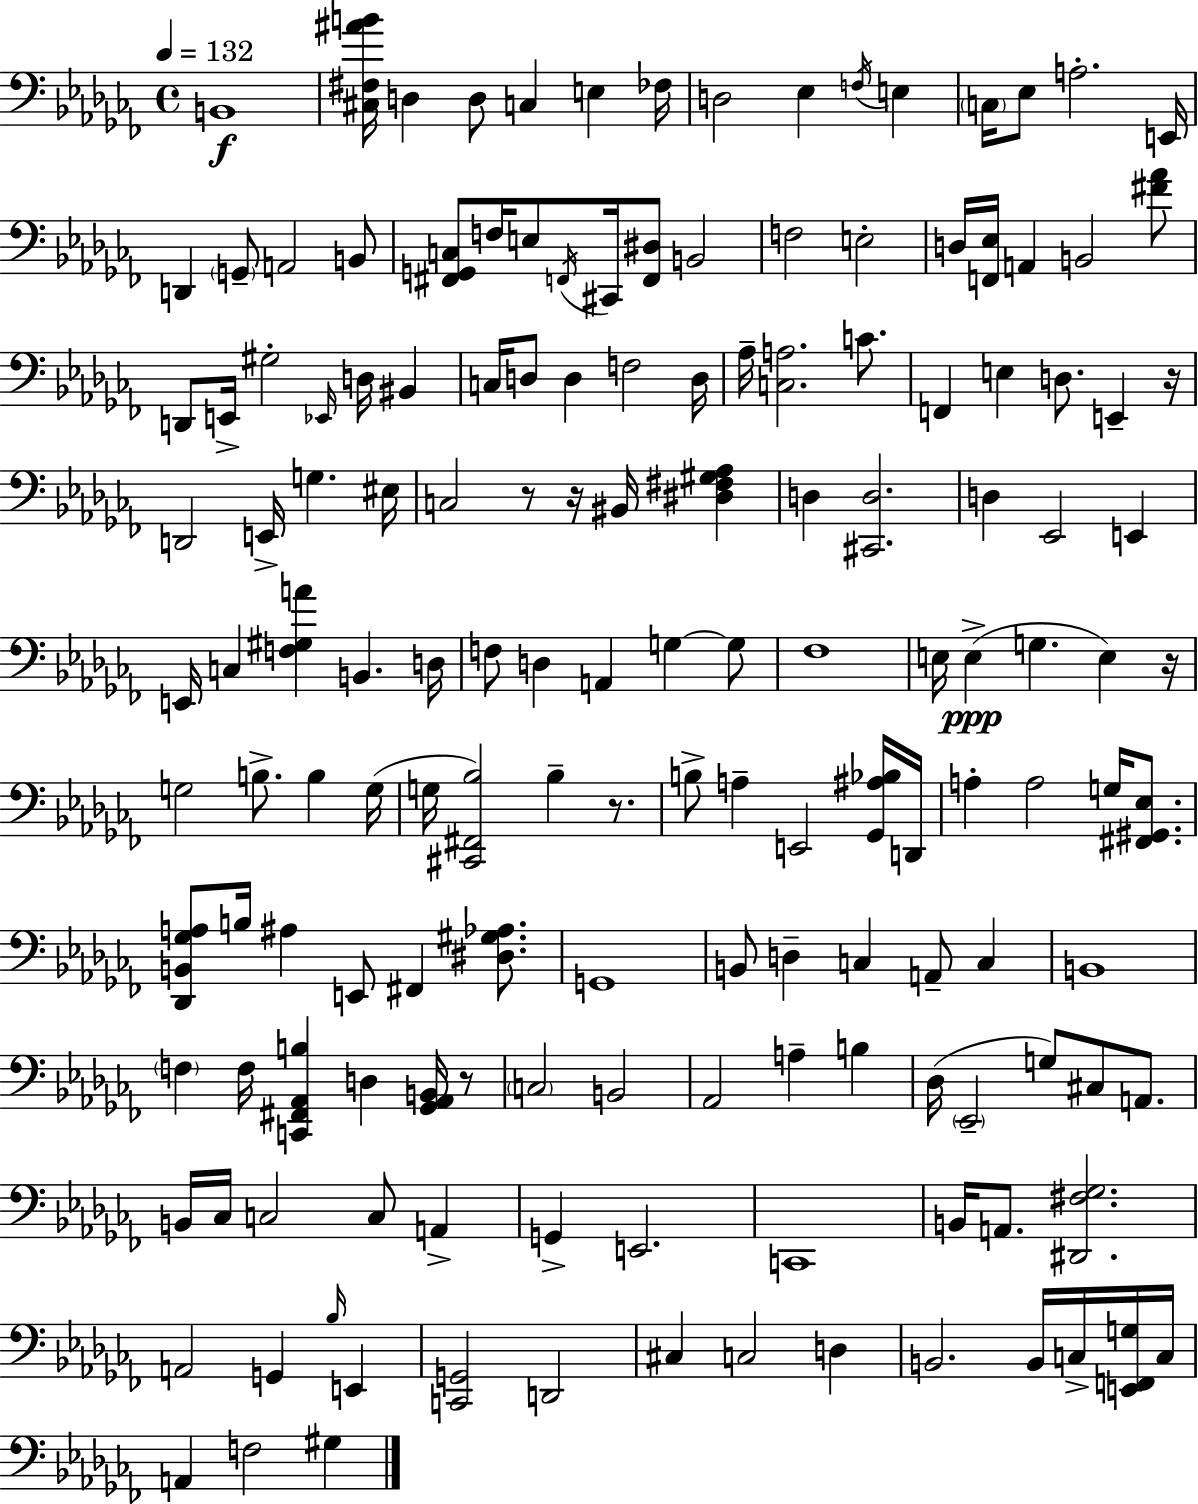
{
  \clef bass
  \time 4/4
  \defaultTimeSignature
  \key aes \minor
  \tempo 4 = 132
  b,1\f | <cis fis ais' b'>16 d4 d8 c4 e4 fes16 | d2 ees4 \acciaccatura { f16 } e4 | \parenthesize c16 ees8 a2.-. e,16 | \break d,4 \parenthesize g,8-- a,2 b,8 | <fis, g, c>8 f16 e8 \acciaccatura { f,16 } cis,16 <f, dis>8 b,2 | f2 e2-. | d16 <f, ees>16 a,4 b,2 <fis' aes'>8 | \break d,8 e,16-> gis2-. \grace { ees,16 } d16 bis,4 | c16 d8 d4 f2 d16 | aes16-- <c a>2. c'8. | f,4 e4 d8. e,4-- r16 | \break d,2 e,16-> g4. eis16 | c2 r8 r16 bis,16 <dis fis gis aes>4 | d4 <cis, d>2. | d4 ees,2 e,4 | \break e,16 c4 <f gis a'>4 b,4. d16 | f8 d4 a,4 g4~ g8 | fes1 | e16 e4->(\ppp g4. e4) r16 | \break g2 b8.-> b4 g16( | g16 <cis, fis, bes>2) bes4-- r8. | b8-> a4-- e,2 <ges, ais bes>16 d,16 | a4-. a2 g16 <fis, gis, ees>8. | \break <des, b, ges a>8 b16 ais4 e,8 fis,4 <dis gis aes>8. | g,1 | b,8 d4-- c4 a,8-- c4 | b,1 | \break \parenthesize f4 f16 <c, fis, aes, b>4 d4 <ges, aes, b,>16 r8 | \parenthesize c2 b,2 | aes,2 a4-- b4 | des16( \parenthesize ees,2-- g8) cis8 a,8. | \break b,16 ces16 c2 c8 a,4-> | g,4-> e,2. | c,1 | b,16 a,8. <dis, fis ges>2. | \break a,2 g,4 \grace { bes16 } e,4 | <c, g,>2 d,2 | cis4 c2 d4 | b,2. b,16 c16-> <e, f, g>16 c16 | \break a,4 f2 gis4 | \bar "|."
}